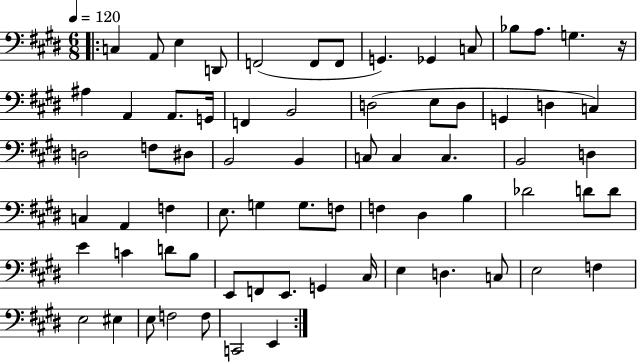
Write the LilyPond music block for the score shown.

{
  \clef bass
  \numericTimeSignature
  \time 6/8
  \key e \major
  \tempo 4 = 120
  \repeat volta 2 { \bar ".|:" c4 a,8 e4 d,8 | f,2( f,8 f,8 | g,4.) ges,4 c8 | bes8 a8. g4. r16 | \break ais4 a,4 a,8. g,16 | f,4 b,2 | d2( e8 d8 | g,4 d4 c4) | \break d2 f8 dis8 | b,2 b,4 | c8 c4 c4. | b,2 d4 | \break c4 a,4 f4 | e8. g4 g8. f8 | f4 dis4 b4 | des'2 d'8 d'8 | \break e'4 c'4 d'8 b8 | e,8 f,8 e,8. g,4 cis16 | e4 d4. c8 | e2 f4 | \break e2 eis4 | e8 f2 f8 | c,2 e,4 | }
}